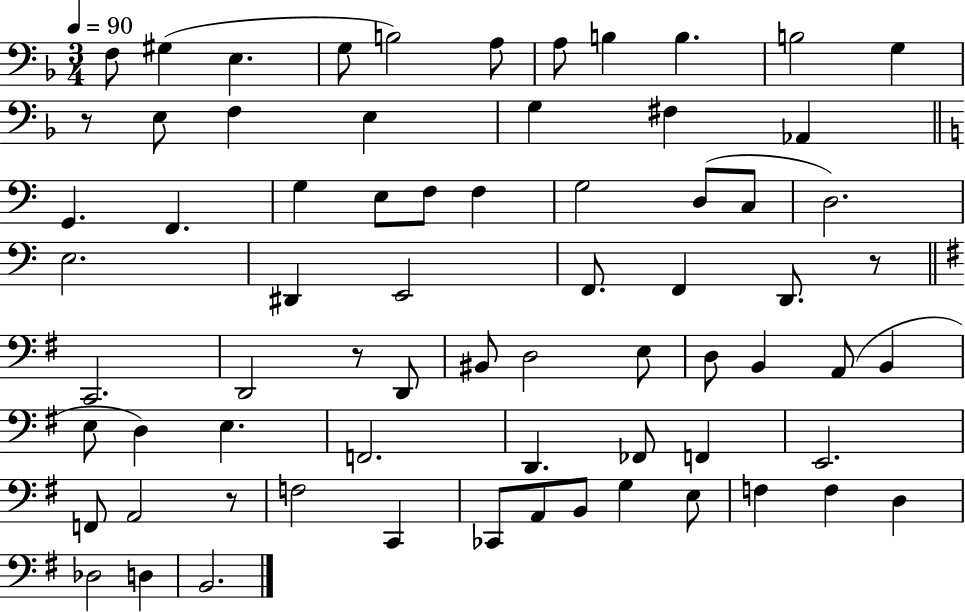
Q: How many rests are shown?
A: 4